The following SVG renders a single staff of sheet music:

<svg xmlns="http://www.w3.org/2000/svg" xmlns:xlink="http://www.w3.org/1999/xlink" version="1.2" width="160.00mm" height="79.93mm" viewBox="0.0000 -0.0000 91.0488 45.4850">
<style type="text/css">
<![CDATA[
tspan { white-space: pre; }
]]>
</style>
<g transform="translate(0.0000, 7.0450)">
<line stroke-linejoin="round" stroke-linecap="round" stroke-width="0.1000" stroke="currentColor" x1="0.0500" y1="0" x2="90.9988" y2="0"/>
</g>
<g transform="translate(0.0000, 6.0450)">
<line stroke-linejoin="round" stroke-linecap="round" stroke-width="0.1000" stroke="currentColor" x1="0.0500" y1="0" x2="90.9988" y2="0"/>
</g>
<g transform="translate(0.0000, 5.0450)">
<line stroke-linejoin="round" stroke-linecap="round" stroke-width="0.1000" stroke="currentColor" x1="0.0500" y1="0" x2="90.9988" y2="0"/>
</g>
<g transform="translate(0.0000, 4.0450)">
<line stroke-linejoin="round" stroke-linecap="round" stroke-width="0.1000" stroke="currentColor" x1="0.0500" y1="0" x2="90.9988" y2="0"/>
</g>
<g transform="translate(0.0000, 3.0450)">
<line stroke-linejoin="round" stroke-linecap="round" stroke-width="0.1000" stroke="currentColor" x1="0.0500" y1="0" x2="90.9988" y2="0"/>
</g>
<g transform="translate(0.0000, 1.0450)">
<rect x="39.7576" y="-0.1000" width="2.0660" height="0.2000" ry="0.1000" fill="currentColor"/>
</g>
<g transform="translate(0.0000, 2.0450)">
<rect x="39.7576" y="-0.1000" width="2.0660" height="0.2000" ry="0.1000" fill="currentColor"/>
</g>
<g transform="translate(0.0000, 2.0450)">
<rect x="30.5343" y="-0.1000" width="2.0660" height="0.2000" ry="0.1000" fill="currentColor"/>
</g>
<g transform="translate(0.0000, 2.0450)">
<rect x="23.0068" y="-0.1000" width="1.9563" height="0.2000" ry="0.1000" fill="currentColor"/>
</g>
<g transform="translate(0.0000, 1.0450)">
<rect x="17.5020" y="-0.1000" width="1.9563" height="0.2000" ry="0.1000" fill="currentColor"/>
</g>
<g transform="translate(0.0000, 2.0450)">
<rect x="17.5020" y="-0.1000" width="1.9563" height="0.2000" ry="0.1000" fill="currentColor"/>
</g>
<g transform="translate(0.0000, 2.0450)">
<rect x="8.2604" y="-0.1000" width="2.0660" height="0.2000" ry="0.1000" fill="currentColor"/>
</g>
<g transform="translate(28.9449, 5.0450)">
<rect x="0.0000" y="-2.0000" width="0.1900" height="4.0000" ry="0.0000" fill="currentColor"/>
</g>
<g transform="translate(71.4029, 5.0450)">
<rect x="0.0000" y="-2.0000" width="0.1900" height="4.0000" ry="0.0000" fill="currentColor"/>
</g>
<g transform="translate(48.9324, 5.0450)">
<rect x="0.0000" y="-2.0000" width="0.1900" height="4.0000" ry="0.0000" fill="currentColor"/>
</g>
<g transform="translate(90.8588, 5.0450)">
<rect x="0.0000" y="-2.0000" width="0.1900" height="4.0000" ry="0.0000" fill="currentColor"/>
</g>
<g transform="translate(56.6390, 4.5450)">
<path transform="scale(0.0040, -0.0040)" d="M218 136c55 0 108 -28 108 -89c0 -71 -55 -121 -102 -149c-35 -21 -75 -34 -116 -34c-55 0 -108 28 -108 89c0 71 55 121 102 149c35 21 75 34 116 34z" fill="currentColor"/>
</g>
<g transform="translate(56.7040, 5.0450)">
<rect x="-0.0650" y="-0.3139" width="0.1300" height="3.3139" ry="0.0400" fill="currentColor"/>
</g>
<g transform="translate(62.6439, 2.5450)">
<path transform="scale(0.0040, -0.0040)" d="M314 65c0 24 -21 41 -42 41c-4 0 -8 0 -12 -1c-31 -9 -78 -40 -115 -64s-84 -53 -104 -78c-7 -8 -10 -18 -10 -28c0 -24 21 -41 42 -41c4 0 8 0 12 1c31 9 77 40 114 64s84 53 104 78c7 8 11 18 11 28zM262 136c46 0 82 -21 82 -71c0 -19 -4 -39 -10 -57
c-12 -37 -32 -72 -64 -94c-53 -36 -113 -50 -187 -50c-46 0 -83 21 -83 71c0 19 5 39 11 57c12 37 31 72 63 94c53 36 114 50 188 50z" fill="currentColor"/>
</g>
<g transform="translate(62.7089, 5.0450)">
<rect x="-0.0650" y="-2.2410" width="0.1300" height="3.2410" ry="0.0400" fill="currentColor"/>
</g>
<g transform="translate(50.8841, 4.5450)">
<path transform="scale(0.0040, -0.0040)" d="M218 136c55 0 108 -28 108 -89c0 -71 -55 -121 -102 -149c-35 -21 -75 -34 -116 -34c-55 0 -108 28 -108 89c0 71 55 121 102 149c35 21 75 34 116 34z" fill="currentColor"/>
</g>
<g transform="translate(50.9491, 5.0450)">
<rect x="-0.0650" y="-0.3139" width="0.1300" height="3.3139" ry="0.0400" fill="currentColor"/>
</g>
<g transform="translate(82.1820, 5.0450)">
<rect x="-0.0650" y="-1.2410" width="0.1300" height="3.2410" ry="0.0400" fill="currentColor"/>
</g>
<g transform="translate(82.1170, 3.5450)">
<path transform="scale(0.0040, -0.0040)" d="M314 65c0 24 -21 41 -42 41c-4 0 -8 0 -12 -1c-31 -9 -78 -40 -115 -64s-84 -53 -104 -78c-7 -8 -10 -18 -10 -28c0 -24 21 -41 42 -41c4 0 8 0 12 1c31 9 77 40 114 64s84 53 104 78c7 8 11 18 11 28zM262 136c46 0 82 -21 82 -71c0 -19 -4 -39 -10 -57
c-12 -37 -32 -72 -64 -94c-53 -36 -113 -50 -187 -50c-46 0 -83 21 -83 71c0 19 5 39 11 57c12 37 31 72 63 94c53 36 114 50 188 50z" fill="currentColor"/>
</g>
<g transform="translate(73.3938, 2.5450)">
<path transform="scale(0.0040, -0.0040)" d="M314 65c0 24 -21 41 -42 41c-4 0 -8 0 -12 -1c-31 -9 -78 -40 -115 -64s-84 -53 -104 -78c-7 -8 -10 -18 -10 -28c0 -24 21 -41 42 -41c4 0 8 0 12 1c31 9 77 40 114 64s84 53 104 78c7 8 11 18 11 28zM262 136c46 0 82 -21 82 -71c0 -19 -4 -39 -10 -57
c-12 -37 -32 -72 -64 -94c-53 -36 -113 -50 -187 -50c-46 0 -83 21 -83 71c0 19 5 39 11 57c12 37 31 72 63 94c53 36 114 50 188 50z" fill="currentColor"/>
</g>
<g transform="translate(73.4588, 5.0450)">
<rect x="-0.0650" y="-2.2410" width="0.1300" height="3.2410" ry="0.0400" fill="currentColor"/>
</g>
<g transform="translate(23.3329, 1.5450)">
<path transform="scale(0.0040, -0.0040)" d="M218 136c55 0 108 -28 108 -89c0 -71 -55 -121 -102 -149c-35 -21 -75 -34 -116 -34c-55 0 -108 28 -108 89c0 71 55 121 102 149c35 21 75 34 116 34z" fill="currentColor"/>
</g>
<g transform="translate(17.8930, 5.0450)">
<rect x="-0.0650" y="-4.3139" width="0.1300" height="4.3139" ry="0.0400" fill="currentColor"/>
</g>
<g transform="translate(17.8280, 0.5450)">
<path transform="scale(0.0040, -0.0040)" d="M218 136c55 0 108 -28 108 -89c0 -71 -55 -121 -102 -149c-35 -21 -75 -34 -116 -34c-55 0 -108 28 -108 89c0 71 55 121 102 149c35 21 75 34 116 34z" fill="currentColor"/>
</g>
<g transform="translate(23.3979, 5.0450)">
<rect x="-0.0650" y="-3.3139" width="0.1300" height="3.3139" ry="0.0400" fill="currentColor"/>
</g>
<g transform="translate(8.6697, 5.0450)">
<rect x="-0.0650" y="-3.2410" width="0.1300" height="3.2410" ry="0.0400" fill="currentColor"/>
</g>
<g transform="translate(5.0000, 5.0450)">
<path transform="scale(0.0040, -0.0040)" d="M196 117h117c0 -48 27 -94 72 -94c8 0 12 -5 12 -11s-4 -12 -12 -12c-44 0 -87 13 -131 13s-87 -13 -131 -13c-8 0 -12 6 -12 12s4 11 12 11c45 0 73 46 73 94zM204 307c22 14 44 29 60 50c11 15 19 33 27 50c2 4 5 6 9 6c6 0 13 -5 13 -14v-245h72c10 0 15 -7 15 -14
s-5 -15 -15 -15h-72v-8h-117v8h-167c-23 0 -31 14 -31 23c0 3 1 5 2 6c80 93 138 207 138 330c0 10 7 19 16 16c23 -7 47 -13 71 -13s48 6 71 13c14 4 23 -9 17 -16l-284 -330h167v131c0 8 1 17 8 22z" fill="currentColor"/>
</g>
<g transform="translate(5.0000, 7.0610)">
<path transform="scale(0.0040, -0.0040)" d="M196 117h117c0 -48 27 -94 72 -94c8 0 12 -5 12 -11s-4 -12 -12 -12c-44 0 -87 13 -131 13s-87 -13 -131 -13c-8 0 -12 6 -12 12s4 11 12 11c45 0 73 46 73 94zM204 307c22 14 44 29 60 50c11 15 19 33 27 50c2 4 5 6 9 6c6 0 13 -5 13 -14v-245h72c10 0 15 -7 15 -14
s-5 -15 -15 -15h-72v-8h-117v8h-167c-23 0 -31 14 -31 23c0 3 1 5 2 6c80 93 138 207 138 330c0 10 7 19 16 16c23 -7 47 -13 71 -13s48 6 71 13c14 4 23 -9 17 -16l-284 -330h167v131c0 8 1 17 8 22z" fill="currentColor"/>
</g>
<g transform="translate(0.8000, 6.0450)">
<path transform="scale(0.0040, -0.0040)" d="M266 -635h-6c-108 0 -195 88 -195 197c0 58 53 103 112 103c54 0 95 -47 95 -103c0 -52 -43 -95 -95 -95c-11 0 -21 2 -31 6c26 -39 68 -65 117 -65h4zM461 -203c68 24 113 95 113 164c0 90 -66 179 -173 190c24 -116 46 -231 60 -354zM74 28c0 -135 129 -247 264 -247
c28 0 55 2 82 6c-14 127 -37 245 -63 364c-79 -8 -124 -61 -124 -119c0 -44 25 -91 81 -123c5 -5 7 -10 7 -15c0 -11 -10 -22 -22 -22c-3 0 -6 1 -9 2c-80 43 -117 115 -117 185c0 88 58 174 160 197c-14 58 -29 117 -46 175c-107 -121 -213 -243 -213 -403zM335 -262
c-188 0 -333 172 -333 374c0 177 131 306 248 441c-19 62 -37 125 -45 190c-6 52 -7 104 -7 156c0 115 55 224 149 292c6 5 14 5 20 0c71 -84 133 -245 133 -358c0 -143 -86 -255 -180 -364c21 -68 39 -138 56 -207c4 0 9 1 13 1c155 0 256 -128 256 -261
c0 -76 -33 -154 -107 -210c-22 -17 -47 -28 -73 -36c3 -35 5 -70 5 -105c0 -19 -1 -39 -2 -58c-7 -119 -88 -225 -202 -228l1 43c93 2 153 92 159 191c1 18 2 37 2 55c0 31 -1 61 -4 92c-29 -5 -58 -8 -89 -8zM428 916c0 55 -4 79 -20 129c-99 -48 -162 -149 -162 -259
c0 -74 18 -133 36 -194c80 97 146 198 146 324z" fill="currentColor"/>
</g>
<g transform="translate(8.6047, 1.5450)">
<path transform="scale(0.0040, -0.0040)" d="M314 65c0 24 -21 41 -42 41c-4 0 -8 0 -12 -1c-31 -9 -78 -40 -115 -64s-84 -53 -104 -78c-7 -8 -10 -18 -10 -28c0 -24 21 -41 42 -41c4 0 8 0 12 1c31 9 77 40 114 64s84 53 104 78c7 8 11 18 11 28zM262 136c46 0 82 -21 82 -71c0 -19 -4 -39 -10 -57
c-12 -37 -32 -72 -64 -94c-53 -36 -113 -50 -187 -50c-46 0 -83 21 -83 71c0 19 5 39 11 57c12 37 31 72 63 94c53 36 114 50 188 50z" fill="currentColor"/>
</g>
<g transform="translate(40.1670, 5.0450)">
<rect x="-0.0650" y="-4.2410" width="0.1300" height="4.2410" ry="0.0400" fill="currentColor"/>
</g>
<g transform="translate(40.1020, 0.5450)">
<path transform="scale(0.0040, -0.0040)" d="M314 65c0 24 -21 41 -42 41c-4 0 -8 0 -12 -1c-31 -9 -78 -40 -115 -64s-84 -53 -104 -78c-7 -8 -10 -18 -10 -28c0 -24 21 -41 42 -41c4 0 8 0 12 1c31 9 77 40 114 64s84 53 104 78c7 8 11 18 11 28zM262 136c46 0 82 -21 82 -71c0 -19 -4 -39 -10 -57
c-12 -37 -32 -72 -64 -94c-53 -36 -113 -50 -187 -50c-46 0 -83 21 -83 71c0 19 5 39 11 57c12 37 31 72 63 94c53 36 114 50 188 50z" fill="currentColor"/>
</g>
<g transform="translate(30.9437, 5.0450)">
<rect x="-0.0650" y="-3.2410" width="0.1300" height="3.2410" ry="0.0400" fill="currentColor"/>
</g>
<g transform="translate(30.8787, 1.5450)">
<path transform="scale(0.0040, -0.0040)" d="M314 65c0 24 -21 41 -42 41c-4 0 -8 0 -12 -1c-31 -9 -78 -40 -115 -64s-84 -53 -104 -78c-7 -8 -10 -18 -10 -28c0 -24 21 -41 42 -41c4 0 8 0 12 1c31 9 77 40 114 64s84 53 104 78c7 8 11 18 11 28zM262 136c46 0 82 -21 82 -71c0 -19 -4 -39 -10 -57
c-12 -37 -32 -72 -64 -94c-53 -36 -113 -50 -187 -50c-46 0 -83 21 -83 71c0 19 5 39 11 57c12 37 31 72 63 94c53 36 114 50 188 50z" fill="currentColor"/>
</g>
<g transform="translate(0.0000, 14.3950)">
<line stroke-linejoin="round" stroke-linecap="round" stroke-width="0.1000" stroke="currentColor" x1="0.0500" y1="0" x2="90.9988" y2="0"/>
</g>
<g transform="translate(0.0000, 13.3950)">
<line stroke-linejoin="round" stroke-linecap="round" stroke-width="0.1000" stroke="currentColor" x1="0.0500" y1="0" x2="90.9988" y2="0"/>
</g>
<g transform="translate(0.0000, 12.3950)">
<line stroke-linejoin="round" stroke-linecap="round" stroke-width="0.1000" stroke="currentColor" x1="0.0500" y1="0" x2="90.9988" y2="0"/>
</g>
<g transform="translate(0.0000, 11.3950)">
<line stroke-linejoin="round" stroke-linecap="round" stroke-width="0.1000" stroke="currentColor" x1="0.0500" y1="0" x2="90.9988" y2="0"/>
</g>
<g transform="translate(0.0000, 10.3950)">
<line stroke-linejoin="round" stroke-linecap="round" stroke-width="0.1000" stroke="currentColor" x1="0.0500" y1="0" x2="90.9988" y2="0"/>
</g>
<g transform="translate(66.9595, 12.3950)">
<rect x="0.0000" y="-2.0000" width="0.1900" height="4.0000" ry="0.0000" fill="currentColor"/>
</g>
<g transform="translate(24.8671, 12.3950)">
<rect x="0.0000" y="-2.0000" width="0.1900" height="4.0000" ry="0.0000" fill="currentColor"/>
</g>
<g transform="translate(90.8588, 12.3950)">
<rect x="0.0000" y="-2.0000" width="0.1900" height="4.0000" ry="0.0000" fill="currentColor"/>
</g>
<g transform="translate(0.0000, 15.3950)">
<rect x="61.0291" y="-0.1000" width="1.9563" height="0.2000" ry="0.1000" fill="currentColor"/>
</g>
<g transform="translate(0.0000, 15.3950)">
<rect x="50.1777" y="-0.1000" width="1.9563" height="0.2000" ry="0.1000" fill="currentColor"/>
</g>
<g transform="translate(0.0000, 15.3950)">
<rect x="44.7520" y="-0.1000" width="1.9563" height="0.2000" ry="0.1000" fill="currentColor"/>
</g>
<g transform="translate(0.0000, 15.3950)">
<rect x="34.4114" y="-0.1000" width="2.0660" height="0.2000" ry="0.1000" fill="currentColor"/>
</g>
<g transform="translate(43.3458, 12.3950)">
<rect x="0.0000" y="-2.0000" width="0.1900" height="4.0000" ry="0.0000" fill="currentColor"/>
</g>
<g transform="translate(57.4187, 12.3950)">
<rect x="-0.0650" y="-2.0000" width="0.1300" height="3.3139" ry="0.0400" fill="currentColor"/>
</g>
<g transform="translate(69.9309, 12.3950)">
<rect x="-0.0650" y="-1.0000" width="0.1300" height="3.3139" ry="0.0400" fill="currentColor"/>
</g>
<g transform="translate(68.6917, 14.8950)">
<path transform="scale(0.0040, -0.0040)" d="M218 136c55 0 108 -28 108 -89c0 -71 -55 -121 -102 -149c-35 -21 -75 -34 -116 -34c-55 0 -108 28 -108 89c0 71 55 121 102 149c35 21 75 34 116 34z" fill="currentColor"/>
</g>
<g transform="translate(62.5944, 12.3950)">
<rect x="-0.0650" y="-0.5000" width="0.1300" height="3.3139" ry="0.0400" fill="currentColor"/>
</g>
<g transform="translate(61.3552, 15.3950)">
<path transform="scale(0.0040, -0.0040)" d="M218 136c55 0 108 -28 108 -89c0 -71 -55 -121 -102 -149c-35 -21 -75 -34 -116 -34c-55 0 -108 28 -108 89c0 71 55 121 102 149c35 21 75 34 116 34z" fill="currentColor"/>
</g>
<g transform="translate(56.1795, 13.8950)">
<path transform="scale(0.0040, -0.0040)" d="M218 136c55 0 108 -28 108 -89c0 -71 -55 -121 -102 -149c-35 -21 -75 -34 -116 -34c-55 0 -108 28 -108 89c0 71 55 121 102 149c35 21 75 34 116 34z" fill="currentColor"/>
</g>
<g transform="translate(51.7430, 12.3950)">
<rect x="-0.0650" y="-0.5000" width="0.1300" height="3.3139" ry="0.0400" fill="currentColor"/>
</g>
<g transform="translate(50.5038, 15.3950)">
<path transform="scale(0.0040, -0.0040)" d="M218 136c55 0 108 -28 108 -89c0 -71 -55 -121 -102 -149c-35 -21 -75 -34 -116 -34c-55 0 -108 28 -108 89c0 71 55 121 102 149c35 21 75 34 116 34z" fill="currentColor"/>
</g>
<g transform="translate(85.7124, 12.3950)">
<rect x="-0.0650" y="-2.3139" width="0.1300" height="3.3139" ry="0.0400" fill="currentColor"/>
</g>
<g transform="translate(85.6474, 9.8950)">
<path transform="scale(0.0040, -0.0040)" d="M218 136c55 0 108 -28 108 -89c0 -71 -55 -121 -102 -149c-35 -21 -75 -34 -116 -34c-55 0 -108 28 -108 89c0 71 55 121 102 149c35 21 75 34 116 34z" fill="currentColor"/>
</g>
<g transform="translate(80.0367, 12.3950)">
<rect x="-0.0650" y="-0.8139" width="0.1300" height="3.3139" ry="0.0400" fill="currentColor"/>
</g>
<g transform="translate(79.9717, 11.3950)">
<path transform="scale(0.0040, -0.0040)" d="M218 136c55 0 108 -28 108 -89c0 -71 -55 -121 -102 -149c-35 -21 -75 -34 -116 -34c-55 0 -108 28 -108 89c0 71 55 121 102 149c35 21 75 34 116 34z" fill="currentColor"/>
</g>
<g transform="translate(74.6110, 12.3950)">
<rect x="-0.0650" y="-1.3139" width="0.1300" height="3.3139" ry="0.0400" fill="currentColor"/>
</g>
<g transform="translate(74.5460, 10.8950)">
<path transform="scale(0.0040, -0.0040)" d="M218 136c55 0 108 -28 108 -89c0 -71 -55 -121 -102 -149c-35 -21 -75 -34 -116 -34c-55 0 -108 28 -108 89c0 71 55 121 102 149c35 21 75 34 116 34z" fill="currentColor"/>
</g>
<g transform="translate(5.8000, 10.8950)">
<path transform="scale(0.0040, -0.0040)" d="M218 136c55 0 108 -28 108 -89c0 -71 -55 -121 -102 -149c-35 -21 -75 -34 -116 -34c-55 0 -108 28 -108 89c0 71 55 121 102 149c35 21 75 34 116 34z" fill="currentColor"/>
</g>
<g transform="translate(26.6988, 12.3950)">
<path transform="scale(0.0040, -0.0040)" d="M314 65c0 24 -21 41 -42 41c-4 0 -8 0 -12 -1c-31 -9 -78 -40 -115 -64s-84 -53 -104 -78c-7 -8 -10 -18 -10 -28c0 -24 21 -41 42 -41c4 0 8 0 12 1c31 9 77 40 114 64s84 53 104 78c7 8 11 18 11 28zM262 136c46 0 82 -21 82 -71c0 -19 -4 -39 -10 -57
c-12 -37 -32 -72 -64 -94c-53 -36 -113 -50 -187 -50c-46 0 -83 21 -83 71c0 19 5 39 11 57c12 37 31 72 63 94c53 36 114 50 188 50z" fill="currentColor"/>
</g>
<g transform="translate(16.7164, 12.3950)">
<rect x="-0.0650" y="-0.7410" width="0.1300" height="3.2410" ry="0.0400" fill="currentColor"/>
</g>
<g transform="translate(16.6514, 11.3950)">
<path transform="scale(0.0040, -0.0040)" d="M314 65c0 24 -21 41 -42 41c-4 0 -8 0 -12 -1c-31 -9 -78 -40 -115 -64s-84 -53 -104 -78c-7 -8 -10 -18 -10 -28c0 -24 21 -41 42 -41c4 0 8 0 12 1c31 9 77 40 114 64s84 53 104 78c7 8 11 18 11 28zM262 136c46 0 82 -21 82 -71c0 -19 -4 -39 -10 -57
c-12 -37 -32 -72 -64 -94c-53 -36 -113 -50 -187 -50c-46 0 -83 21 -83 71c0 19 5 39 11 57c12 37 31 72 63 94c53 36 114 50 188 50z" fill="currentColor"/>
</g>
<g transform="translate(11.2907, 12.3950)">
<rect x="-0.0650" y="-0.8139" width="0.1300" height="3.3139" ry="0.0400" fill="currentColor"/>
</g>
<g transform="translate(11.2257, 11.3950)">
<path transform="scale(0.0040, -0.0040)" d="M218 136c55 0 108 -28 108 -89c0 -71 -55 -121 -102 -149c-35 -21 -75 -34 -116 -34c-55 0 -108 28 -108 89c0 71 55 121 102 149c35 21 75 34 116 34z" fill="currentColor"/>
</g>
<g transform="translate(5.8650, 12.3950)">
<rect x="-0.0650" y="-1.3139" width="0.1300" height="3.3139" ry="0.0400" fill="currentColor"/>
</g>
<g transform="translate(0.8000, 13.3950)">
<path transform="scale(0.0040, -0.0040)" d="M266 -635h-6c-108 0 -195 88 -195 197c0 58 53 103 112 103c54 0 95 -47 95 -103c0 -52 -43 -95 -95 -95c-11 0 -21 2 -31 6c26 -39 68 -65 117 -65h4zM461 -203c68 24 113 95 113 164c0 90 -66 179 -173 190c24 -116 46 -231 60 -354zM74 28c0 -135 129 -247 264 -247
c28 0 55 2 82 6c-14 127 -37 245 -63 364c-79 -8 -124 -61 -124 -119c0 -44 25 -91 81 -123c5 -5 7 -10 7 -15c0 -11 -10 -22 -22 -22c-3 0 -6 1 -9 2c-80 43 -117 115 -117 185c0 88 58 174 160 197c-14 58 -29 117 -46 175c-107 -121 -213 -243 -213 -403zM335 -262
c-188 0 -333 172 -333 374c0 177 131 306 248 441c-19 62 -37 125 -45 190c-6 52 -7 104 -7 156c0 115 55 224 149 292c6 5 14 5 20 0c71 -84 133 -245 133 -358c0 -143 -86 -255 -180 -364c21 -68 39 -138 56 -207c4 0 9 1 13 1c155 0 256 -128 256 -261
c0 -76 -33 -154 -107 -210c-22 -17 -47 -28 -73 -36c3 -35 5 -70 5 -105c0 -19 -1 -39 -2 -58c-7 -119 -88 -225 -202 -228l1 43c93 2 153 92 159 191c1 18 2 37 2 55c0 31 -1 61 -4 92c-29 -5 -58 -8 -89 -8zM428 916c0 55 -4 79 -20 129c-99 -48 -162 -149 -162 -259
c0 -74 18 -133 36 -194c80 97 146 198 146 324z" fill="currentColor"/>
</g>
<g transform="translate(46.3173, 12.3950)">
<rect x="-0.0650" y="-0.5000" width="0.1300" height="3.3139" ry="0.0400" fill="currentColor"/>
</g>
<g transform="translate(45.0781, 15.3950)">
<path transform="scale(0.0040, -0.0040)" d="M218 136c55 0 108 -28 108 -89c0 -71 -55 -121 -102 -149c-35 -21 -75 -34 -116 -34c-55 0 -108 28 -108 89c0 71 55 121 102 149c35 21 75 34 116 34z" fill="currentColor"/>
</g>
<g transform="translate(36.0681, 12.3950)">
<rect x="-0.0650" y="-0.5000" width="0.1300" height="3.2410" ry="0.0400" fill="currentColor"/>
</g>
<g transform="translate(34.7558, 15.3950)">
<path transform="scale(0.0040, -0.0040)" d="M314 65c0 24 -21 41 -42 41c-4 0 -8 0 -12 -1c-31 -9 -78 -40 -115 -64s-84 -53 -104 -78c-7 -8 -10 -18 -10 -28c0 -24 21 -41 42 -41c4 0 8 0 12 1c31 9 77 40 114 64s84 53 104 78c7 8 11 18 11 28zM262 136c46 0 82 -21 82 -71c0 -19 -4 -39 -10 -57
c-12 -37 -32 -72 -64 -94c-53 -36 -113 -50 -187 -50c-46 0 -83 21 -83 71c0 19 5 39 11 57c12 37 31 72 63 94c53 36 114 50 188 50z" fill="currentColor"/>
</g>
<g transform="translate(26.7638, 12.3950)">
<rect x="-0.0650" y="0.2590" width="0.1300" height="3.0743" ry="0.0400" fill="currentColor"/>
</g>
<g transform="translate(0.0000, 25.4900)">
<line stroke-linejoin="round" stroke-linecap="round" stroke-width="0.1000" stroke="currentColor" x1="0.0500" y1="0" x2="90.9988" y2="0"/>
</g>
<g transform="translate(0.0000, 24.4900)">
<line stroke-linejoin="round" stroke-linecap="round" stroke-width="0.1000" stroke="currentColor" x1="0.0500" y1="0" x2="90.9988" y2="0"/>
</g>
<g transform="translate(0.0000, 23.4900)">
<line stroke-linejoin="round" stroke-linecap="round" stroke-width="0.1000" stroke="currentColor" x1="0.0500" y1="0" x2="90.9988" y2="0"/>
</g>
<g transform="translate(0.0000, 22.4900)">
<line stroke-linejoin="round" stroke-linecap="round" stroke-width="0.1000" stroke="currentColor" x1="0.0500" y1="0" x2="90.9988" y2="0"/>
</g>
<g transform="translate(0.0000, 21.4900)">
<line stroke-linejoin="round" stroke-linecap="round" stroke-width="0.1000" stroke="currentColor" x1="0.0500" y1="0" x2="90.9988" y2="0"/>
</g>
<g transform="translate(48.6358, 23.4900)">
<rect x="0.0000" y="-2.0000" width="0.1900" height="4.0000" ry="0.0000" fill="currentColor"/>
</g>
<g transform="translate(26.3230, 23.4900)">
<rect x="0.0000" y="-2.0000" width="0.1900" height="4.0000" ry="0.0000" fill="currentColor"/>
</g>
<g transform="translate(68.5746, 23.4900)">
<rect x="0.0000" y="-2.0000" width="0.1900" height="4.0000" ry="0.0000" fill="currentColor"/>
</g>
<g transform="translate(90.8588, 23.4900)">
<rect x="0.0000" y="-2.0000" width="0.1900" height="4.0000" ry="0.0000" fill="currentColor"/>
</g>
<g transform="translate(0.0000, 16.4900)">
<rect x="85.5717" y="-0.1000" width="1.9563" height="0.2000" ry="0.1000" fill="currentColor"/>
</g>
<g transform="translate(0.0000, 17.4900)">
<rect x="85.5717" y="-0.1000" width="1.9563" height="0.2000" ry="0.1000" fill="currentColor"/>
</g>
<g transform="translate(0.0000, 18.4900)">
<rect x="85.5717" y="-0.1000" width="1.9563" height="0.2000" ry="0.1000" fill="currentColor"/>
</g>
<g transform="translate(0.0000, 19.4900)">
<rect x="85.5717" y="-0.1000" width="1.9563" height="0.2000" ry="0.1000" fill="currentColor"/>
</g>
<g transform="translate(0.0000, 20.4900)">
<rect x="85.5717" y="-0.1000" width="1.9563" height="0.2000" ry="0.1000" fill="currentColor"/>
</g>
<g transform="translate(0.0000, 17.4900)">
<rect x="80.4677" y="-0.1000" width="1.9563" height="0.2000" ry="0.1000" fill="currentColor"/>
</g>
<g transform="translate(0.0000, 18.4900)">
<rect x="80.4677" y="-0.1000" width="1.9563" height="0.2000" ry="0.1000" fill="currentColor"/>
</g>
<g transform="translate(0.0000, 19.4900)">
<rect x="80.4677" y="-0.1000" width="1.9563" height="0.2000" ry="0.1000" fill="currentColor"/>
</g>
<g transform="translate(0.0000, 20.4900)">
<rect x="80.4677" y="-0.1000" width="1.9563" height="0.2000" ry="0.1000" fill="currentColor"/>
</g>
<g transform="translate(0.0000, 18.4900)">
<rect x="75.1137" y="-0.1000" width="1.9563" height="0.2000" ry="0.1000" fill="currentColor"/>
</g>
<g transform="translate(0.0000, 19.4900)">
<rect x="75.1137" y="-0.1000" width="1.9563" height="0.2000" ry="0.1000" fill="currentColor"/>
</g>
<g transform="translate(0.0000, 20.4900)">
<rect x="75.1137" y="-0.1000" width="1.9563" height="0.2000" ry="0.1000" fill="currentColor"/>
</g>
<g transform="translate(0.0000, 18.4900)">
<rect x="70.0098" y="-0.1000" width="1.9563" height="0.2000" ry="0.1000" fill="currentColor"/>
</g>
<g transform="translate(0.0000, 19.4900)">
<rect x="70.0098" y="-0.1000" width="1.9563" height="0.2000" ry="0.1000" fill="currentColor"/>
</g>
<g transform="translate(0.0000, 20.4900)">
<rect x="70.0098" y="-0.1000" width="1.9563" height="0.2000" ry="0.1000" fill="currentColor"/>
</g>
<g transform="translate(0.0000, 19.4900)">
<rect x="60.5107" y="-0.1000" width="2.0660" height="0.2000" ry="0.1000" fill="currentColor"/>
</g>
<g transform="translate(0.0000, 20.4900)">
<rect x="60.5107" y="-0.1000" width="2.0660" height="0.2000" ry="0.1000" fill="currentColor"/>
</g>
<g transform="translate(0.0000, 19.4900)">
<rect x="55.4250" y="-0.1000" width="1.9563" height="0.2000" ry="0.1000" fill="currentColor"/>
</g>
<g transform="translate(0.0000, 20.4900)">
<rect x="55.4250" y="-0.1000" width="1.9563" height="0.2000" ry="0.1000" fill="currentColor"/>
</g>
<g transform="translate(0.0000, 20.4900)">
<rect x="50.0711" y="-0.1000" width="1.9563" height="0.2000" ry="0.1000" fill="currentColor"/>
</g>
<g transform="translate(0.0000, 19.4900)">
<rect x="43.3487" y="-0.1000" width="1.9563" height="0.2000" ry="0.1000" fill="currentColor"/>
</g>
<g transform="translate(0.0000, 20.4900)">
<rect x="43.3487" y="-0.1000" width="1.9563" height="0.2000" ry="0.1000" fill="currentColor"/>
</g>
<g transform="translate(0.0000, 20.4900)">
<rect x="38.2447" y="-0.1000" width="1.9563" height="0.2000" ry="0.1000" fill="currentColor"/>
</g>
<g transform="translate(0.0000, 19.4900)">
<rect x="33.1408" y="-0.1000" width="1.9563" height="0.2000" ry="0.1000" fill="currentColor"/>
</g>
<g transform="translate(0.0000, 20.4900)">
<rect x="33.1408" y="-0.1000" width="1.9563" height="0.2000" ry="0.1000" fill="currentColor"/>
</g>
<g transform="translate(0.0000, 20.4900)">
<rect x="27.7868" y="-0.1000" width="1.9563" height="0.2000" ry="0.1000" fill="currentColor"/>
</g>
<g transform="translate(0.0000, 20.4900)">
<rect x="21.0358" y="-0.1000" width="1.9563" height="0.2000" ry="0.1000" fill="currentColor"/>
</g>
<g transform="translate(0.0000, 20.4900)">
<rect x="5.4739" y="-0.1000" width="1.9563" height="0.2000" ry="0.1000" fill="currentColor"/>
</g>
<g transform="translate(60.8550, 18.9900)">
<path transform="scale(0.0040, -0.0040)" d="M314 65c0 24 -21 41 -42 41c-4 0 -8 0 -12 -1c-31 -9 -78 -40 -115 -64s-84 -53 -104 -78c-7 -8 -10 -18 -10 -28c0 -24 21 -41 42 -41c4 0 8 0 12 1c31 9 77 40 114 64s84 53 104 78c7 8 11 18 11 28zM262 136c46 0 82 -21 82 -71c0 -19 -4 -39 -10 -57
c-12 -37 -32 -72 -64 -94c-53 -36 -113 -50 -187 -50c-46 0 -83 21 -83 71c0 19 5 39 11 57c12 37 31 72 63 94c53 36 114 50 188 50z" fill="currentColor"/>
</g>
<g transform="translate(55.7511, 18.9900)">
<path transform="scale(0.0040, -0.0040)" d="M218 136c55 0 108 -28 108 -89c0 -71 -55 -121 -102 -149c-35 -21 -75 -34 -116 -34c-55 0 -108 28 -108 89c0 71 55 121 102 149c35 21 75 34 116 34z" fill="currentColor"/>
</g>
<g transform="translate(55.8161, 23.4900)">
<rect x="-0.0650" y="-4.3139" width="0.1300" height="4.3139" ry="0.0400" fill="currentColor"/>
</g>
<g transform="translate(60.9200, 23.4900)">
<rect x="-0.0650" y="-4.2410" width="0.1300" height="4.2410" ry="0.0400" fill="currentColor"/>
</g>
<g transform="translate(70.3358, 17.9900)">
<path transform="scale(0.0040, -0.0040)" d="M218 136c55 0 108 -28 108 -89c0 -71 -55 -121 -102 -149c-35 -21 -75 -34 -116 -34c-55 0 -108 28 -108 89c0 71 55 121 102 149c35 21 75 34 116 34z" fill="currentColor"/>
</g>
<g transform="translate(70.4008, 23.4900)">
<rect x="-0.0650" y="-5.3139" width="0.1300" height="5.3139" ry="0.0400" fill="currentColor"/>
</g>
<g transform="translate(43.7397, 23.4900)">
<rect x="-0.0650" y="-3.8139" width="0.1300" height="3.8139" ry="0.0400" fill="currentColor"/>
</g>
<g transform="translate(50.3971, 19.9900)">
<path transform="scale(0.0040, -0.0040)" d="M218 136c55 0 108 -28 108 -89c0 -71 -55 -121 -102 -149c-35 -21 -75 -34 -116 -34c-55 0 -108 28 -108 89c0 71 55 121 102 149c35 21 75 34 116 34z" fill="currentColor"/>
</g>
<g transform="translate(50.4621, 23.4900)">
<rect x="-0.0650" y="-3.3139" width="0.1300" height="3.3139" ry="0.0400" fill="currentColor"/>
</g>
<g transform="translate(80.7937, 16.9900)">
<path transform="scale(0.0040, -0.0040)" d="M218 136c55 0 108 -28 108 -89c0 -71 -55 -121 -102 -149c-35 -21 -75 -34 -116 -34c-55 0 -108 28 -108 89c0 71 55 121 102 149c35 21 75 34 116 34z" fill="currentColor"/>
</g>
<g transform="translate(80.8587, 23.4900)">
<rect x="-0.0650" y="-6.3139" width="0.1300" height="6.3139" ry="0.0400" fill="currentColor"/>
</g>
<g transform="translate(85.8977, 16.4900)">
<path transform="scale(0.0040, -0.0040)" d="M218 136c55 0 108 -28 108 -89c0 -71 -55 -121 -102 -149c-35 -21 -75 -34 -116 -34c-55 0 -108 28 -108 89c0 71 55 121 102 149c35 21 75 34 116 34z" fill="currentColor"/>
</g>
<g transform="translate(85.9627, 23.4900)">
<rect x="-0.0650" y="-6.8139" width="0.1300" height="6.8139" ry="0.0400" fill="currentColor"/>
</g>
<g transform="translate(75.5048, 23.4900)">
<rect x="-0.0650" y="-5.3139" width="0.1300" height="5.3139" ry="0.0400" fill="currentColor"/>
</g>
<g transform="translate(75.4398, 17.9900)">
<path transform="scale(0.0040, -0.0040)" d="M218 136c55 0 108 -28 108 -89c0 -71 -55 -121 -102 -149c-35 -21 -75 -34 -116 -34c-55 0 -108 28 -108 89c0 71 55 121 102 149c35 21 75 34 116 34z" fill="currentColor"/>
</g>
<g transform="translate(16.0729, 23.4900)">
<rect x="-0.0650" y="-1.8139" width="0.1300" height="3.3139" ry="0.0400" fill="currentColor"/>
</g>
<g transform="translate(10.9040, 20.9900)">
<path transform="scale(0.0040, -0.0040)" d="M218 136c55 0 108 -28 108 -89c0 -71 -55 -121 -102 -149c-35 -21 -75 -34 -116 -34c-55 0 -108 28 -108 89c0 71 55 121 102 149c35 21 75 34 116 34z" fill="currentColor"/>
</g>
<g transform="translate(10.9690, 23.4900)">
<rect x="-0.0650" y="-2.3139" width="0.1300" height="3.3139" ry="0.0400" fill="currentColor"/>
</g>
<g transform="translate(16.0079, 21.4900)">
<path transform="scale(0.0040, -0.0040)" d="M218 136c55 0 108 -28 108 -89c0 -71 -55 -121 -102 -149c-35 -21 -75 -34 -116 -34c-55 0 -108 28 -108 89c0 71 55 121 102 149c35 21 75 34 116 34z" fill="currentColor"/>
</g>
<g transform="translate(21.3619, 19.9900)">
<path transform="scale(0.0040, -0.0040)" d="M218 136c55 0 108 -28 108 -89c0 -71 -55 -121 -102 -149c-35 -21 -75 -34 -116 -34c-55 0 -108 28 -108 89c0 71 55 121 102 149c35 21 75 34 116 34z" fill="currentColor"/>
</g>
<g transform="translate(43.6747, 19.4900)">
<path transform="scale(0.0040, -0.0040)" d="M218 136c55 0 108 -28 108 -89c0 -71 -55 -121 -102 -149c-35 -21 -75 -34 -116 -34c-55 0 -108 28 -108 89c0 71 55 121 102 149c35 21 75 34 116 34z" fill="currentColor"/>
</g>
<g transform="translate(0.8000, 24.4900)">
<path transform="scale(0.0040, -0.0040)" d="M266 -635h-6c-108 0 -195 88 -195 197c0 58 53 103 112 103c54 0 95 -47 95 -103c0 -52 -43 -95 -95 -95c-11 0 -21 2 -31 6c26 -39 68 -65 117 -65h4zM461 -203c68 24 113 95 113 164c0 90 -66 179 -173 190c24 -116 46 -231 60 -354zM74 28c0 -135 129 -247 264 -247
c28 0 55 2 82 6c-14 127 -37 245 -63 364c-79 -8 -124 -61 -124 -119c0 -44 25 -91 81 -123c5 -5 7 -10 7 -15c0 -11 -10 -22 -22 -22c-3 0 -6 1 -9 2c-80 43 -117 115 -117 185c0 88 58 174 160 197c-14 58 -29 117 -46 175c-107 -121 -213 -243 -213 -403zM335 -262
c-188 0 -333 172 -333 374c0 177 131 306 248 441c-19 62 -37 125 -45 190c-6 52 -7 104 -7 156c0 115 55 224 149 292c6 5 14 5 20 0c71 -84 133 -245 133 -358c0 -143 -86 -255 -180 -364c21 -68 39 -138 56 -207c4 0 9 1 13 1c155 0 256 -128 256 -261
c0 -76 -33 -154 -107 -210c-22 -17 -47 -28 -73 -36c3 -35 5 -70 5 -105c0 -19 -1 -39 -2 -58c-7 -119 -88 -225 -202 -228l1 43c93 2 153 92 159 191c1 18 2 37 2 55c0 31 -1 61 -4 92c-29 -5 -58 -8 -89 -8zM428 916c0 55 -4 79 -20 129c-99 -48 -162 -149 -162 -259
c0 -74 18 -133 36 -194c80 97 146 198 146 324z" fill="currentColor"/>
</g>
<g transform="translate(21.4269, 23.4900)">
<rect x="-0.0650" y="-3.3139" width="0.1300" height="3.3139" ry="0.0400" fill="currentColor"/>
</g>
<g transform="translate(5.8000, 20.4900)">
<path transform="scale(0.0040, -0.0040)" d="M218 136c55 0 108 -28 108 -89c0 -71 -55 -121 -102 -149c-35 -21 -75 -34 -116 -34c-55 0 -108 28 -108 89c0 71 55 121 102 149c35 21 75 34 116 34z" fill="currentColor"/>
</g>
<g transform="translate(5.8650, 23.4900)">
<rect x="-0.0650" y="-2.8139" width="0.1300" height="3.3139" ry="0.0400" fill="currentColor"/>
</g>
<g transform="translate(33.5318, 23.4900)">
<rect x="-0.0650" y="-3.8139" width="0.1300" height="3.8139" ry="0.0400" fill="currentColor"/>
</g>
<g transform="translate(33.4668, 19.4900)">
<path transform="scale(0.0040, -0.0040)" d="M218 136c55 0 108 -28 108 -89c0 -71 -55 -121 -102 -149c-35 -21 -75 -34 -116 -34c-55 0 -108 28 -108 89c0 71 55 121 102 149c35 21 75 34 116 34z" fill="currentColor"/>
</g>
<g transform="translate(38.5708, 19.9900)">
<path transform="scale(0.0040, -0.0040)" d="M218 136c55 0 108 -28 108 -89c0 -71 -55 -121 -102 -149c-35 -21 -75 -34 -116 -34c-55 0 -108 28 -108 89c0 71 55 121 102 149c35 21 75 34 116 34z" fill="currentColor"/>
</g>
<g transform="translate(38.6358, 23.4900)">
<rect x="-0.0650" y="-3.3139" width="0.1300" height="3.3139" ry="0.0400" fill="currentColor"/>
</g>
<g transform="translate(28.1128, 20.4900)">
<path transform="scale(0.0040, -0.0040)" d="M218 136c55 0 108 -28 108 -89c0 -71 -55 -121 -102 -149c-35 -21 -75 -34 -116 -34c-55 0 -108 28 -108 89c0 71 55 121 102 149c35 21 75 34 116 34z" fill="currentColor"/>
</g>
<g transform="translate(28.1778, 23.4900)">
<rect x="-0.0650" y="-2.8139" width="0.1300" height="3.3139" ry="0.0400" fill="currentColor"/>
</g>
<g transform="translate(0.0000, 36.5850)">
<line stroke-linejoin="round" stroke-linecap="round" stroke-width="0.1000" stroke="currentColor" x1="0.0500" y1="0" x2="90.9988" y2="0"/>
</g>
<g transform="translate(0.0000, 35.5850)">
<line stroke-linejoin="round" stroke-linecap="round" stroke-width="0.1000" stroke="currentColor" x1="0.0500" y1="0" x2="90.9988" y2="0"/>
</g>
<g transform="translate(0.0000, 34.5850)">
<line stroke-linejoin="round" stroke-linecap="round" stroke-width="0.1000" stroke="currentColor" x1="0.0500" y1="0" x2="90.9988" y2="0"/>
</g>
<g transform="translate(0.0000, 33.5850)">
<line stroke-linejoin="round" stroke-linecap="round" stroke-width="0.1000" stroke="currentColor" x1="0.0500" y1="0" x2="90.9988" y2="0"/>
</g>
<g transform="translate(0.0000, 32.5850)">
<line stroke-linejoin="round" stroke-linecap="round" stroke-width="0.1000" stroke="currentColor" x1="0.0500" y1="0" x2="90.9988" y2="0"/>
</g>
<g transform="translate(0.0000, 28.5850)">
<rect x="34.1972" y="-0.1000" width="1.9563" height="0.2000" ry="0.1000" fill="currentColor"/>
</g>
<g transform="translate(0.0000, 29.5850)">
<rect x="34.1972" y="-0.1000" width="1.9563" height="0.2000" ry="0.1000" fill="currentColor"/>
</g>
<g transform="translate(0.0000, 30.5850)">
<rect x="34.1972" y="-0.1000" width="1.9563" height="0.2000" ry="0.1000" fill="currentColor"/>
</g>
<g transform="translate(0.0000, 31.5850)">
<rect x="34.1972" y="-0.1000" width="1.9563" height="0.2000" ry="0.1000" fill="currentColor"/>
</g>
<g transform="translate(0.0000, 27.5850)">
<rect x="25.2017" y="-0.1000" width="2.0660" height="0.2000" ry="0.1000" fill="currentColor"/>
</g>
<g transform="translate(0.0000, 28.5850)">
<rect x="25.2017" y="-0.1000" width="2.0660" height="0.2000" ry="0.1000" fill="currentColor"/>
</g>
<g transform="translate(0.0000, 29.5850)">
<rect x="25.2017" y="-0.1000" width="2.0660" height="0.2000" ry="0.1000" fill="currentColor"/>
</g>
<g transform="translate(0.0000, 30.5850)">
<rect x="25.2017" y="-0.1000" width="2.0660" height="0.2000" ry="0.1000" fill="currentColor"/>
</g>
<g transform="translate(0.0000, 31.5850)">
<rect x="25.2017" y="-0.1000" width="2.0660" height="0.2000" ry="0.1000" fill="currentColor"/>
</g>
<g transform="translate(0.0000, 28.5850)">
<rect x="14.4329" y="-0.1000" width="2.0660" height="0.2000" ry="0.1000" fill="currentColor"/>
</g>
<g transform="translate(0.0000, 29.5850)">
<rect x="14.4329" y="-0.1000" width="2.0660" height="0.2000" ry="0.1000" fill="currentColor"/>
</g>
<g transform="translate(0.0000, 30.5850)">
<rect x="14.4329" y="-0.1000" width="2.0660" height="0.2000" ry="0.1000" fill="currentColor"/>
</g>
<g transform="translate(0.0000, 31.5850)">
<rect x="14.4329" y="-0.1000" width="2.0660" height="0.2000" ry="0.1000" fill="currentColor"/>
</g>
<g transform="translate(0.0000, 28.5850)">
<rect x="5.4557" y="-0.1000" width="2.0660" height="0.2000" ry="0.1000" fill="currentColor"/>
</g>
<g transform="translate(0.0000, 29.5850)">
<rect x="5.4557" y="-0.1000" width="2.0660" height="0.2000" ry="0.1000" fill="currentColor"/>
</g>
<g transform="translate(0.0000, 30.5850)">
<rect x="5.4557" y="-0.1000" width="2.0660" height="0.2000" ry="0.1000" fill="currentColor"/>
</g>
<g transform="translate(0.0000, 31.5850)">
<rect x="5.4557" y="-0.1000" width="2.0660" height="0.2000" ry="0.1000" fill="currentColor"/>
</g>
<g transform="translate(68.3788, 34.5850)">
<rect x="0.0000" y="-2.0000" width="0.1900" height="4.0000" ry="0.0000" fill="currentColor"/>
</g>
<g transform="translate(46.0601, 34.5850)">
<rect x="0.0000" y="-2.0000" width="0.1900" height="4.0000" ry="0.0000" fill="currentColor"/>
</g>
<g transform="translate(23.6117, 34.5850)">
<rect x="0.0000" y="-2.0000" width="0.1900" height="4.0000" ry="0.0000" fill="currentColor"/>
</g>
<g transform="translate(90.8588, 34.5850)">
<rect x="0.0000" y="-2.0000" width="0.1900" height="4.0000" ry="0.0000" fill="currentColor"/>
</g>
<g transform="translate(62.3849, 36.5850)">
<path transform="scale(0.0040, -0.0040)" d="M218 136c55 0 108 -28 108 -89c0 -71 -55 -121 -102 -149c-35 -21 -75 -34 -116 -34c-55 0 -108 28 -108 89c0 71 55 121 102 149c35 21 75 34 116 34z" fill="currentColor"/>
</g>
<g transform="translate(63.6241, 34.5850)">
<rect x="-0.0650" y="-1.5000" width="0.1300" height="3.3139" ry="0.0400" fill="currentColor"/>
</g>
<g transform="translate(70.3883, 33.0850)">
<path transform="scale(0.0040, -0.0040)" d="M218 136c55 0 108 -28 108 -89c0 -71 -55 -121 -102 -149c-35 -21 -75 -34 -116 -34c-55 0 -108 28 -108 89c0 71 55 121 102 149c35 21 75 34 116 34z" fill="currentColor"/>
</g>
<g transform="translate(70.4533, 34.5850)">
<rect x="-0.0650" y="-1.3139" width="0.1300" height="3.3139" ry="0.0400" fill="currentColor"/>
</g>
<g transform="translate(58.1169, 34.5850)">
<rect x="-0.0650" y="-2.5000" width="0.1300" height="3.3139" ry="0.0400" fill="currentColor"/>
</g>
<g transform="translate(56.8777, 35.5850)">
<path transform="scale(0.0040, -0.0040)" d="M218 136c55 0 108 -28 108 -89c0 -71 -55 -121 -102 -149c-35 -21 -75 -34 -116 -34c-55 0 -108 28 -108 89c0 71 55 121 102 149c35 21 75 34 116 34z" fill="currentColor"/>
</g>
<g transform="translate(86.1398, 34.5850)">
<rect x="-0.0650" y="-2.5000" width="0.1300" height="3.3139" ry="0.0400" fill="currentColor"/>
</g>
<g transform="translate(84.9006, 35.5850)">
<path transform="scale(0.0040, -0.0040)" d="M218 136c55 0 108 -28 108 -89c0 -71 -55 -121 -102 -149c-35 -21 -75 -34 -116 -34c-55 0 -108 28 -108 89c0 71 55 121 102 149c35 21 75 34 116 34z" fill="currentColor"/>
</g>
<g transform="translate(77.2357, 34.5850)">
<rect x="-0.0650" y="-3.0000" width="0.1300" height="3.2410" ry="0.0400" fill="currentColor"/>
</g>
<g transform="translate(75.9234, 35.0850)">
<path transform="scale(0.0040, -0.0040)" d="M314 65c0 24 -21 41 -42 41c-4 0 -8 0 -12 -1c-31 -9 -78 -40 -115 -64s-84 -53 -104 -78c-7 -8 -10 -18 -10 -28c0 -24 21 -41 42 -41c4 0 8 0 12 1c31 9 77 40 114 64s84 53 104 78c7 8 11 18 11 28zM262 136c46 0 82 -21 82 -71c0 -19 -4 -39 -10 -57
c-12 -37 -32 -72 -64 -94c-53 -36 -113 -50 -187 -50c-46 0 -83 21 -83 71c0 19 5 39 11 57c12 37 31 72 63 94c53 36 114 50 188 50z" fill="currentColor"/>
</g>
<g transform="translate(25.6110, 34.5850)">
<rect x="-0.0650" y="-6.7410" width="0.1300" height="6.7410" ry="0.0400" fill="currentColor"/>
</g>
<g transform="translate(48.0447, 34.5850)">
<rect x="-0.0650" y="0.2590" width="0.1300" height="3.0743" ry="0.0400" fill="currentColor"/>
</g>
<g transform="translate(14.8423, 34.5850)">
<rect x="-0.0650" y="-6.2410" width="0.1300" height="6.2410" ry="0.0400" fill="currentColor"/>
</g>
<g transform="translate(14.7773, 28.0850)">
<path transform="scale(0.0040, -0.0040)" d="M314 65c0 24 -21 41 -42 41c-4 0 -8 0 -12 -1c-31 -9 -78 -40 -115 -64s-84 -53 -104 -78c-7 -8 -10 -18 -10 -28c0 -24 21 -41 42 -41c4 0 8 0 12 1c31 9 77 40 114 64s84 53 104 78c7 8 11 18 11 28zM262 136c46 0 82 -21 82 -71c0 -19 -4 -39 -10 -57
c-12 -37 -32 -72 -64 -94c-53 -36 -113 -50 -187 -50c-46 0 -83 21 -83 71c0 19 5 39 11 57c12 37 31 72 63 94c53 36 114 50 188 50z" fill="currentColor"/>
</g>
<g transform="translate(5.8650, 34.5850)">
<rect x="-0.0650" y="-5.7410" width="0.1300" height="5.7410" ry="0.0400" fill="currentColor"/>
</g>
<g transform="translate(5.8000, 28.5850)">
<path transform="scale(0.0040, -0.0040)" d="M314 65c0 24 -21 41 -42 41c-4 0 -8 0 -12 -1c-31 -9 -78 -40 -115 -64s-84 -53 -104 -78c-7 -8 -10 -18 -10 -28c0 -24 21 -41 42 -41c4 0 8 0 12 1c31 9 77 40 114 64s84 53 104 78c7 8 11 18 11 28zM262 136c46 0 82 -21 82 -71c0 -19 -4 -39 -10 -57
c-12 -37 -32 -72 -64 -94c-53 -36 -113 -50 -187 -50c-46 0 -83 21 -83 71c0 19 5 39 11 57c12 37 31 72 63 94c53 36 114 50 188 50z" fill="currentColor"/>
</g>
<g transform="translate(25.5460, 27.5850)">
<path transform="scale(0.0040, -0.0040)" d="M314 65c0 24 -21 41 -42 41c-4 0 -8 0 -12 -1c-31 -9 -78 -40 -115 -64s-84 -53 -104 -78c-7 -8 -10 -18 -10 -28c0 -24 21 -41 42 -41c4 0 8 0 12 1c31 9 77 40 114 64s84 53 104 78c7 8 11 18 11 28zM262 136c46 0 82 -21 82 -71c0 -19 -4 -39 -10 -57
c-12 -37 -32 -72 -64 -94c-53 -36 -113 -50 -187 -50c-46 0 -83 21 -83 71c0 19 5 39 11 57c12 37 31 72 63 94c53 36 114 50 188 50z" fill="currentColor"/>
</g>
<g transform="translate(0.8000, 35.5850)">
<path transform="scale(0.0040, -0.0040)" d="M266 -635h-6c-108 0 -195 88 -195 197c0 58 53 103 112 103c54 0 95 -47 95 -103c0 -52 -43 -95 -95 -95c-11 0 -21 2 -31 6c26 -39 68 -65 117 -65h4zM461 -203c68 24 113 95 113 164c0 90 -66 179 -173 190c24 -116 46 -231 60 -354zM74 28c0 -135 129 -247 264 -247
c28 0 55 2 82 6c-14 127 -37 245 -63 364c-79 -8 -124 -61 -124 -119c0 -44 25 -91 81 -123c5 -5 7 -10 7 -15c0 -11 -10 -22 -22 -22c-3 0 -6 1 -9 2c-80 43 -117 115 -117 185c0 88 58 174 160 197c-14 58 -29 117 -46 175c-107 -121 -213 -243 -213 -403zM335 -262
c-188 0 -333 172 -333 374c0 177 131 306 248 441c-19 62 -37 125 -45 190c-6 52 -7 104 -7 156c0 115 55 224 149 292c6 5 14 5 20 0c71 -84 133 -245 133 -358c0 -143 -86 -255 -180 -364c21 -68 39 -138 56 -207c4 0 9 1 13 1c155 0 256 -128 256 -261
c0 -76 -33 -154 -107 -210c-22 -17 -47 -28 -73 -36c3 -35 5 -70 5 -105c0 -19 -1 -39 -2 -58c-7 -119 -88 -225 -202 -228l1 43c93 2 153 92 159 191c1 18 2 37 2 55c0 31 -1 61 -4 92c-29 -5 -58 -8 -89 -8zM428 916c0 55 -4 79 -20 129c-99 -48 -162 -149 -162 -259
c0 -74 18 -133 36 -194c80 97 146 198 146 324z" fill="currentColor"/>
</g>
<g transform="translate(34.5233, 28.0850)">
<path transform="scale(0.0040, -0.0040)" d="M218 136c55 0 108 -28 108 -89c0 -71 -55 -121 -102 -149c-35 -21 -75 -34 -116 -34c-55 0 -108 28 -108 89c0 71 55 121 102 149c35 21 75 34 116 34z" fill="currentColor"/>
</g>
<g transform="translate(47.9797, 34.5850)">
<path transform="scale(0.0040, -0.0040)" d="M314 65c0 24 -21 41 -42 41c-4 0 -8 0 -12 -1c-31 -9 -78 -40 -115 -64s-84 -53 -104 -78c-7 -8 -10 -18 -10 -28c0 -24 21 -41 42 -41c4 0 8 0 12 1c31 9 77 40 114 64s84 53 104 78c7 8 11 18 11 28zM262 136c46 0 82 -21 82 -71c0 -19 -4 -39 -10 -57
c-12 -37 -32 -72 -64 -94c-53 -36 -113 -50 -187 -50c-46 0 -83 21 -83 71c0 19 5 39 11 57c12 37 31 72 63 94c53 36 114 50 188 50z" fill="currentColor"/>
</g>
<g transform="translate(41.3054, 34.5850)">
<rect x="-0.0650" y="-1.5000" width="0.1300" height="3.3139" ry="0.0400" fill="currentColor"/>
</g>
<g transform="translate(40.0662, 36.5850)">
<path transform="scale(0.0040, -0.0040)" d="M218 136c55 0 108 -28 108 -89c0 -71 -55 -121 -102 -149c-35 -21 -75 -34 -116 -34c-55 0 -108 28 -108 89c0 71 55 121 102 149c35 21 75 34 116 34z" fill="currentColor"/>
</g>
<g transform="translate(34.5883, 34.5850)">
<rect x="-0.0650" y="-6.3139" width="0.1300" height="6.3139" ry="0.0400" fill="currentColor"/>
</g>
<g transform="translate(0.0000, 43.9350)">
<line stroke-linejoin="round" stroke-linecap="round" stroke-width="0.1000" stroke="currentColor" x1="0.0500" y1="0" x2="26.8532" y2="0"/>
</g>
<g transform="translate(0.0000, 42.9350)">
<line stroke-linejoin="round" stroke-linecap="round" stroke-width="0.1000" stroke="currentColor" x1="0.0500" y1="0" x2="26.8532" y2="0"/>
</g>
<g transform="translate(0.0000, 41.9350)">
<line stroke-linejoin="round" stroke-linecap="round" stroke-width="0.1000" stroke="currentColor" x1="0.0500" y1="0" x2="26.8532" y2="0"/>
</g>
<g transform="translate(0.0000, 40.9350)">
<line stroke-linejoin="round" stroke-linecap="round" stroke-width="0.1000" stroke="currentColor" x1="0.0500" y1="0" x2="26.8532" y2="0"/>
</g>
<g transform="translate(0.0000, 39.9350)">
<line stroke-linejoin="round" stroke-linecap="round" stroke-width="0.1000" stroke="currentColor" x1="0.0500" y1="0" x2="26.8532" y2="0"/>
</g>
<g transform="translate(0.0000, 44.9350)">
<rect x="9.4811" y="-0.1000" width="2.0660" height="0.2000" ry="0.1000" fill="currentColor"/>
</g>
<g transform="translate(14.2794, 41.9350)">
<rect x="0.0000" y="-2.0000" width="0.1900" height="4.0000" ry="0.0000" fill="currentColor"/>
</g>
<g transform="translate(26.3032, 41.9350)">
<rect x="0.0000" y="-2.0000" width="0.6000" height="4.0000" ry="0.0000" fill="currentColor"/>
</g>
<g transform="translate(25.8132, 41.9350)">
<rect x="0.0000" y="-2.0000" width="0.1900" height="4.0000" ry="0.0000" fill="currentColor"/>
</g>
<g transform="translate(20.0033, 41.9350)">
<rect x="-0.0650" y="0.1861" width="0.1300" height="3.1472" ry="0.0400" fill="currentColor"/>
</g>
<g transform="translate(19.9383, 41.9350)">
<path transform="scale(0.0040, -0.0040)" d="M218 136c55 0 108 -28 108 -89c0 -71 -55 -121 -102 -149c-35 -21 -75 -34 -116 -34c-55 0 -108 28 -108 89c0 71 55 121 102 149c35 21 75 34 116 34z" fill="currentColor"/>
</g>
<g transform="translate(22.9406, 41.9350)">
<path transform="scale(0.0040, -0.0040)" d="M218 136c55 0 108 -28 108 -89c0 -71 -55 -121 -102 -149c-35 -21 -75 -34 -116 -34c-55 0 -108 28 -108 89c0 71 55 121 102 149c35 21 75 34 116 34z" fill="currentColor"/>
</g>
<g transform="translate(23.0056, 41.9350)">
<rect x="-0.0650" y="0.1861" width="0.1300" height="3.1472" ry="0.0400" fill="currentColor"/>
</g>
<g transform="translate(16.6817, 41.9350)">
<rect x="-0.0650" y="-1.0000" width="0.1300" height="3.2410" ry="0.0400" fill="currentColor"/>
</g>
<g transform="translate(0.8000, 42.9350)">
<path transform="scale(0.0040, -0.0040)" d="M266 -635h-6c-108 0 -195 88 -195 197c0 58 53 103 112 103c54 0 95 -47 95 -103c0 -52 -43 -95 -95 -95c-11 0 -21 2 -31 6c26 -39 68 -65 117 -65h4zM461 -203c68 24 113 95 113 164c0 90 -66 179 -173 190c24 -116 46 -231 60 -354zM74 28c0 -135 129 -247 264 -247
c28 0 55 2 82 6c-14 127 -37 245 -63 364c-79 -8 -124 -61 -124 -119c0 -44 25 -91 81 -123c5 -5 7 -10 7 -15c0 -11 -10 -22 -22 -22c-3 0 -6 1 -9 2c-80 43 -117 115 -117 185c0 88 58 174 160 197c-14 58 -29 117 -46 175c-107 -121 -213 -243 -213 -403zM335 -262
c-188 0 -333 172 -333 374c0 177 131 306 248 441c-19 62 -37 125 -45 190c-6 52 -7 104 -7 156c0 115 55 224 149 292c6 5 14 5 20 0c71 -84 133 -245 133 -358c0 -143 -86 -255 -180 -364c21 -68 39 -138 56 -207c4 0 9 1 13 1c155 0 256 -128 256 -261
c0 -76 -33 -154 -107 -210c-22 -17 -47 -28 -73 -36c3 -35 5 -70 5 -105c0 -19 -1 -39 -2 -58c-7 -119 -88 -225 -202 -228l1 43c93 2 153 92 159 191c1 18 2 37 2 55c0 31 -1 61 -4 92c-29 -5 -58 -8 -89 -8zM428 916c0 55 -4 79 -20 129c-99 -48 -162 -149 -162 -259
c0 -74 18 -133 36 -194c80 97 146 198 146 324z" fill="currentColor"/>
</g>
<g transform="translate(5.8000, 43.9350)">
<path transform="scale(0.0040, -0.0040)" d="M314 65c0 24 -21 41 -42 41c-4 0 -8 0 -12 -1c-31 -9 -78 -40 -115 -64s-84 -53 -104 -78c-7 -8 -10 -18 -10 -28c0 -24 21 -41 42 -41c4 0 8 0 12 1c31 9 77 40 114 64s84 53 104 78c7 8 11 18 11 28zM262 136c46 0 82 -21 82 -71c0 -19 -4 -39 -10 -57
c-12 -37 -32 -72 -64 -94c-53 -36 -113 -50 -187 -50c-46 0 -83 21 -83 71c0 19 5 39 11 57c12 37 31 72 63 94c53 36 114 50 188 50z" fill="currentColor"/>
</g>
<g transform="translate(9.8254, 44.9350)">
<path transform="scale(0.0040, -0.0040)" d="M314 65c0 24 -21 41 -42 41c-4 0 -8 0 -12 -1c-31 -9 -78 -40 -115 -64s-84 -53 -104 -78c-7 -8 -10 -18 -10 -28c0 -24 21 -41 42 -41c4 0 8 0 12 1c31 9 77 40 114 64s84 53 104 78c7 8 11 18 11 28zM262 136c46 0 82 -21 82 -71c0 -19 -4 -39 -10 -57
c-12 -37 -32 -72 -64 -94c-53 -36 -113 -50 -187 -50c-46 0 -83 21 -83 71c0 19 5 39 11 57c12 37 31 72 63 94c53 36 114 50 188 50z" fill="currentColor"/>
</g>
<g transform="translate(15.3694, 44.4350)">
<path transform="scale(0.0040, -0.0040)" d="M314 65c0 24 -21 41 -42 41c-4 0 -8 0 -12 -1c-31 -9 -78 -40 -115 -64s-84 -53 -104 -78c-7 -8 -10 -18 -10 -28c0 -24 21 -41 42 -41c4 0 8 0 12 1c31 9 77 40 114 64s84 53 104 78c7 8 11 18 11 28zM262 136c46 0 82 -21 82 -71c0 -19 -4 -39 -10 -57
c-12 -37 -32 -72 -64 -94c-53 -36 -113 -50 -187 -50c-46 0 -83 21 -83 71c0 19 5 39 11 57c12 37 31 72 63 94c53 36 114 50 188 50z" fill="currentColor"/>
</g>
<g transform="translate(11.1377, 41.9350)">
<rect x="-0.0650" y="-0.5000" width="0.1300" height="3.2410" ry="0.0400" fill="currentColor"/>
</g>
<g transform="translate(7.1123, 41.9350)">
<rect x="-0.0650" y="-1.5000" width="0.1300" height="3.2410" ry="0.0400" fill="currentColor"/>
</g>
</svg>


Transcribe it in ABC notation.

X:1
T:
M:4/4
L:1/8
K:C
b4 d'2 b2 | b4 d'4 | c2 c2 g4 | g4 e4 |
e2 d2 d4 | B4 C4 | C2 C2 F2 C2 | D2 e2 d2 g2 |
a2 g2 f2 b2 | a2 c'2 b2 c'2 | b2 d'2 d'4 | f'2 f'2 a'2 b'2 |
g'4 a'4 | b'4 a'2 E2 | B4 G2 E2 | e2 A4 G2 |
E4 C4 | D4 B2 B2 |]